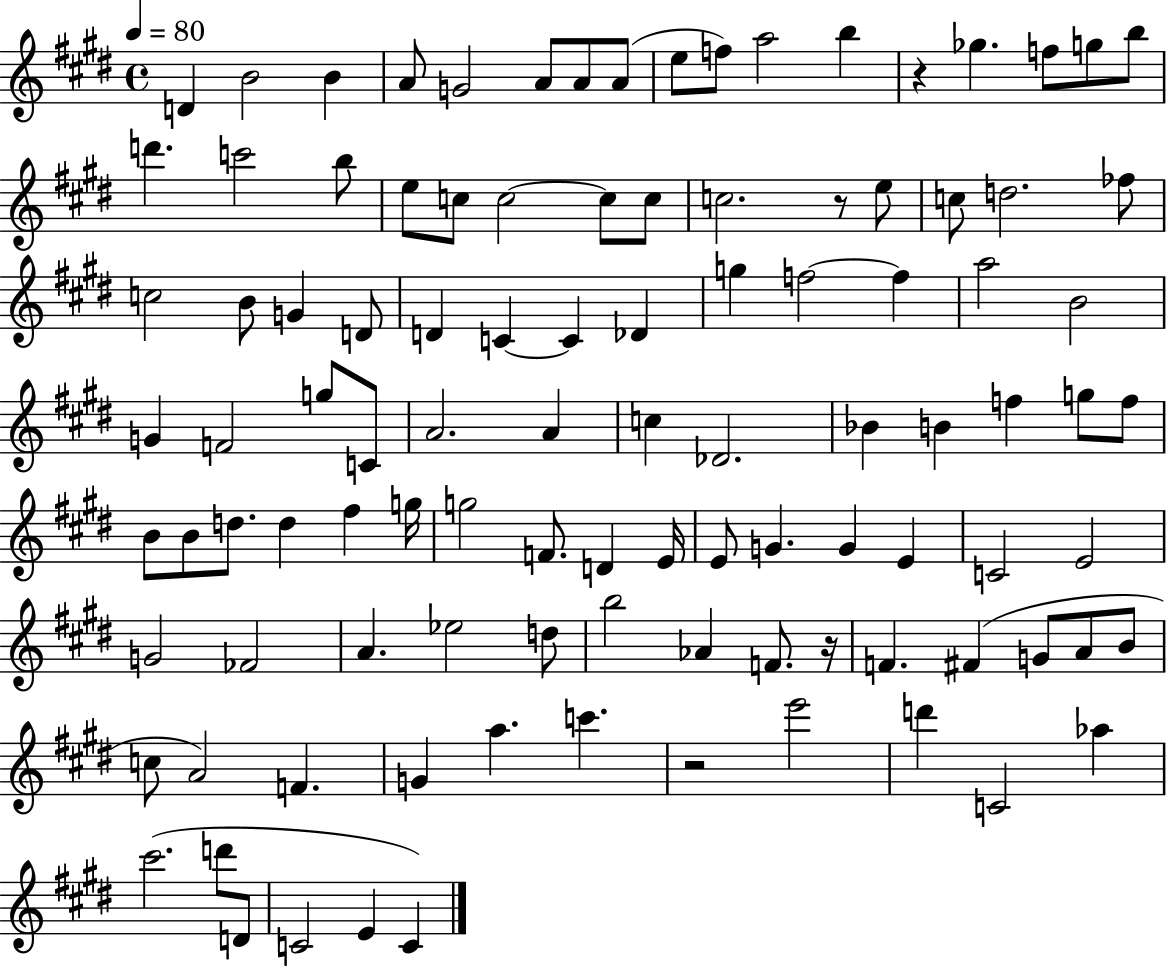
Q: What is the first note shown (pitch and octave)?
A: D4